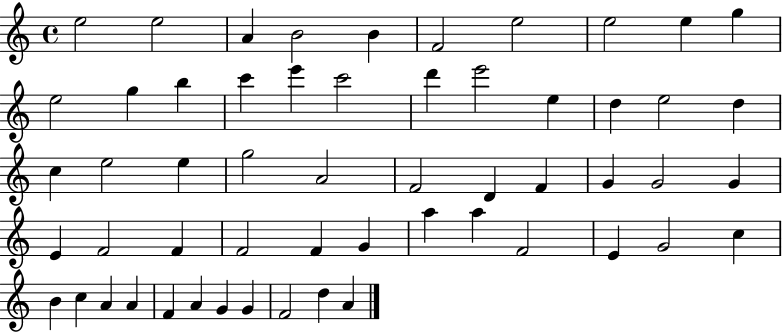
{
  \clef treble
  \time 4/4
  \defaultTimeSignature
  \key c \major
  e''2 e''2 | a'4 b'2 b'4 | f'2 e''2 | e''2 e''4 g''4 | \break e''2 g''4 b''4 | c'''4 e'''4 c'''2 | d'''4 e'''2 e''4 | d''4 e''2 d''4 | \break c''4 e''2 e''4 | g''2 a'2 | f'2 d'4 f'4 | g'4 g'2 g'4 | \break e'4 f'2 f'4 | f'2 f'4 g'4 | a''4 a''4 f'2 | e'4 g'2 c''4 | \break b'4 c''4 a'4 a'4 | f'4 a'4 g'4 g'4 | f'2 d''4 a'4 | \bar "|."
}